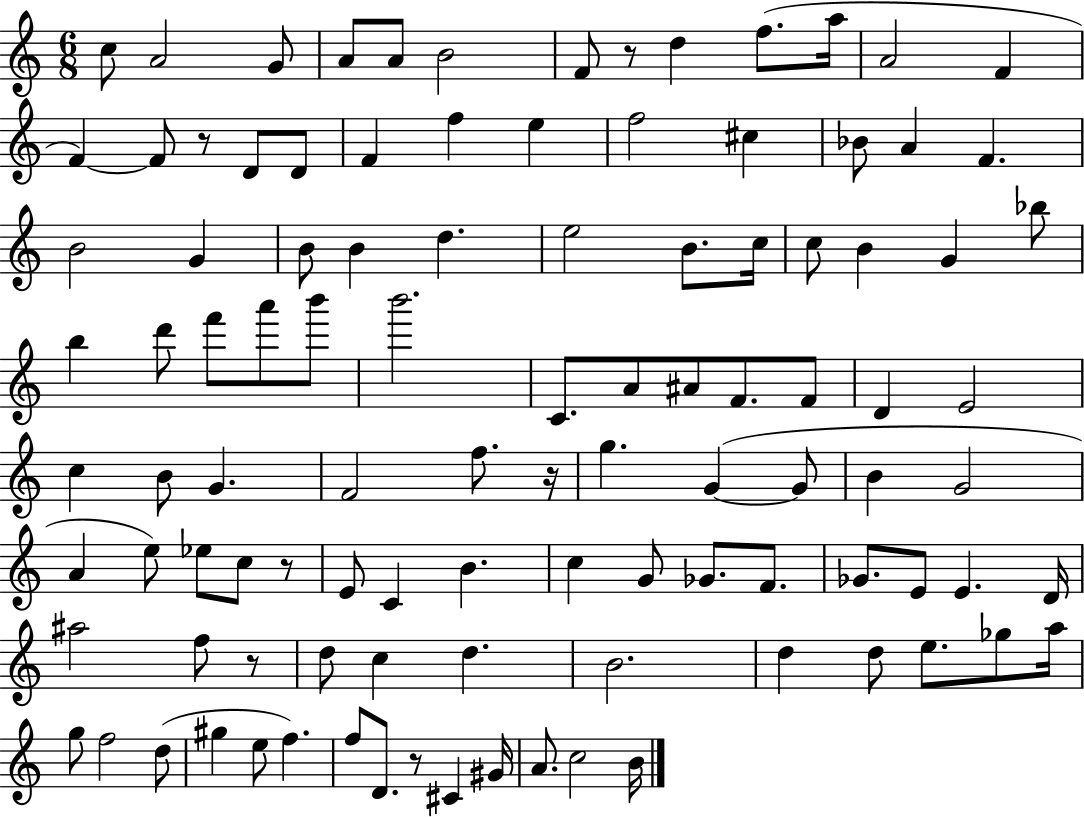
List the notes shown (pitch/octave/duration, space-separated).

C5/e A4/h G4/e A4/e A4/e B4/h F4/e R/e D5/q F5/e. A5/s A4/h F4/q F4/q F4/e R/e D4/e D4/e F4/q F5/q E5/q F5/h C#5/q Bb4/e A4/q F4/q. B4/h G4/q B4/e B4/q D5/q. E5/h B4/e. C5/s C5/e B4/q G4/q Bb5/e B5/q D6/e F6/e A6/e B6/e B6/h. C4/e. A4/e A#4/e F4/e. F4/e D4/q E4/h C5/q B4/e G4/q. F4/h F5/e. R/s G5/q. G4/q G4/e B4/q G4/h A4/q E5/e Eb5/e C5/e R/e E4/e C4/q B4/q. C5/q G4/e Gb4/e. F4/e. Gb4/e. E4/e E4/q. D4/s A#5/h F5/e R/e D5/e C5/q D5/q. B4/h. D5/q D5/e E5/e. Gb5/e A5/s G5/e F5/h D5/e G#5/q E5/e F5/q. F5/e D4/e. R/e C#4/q G#4/s A4/e. C5/h B4/s